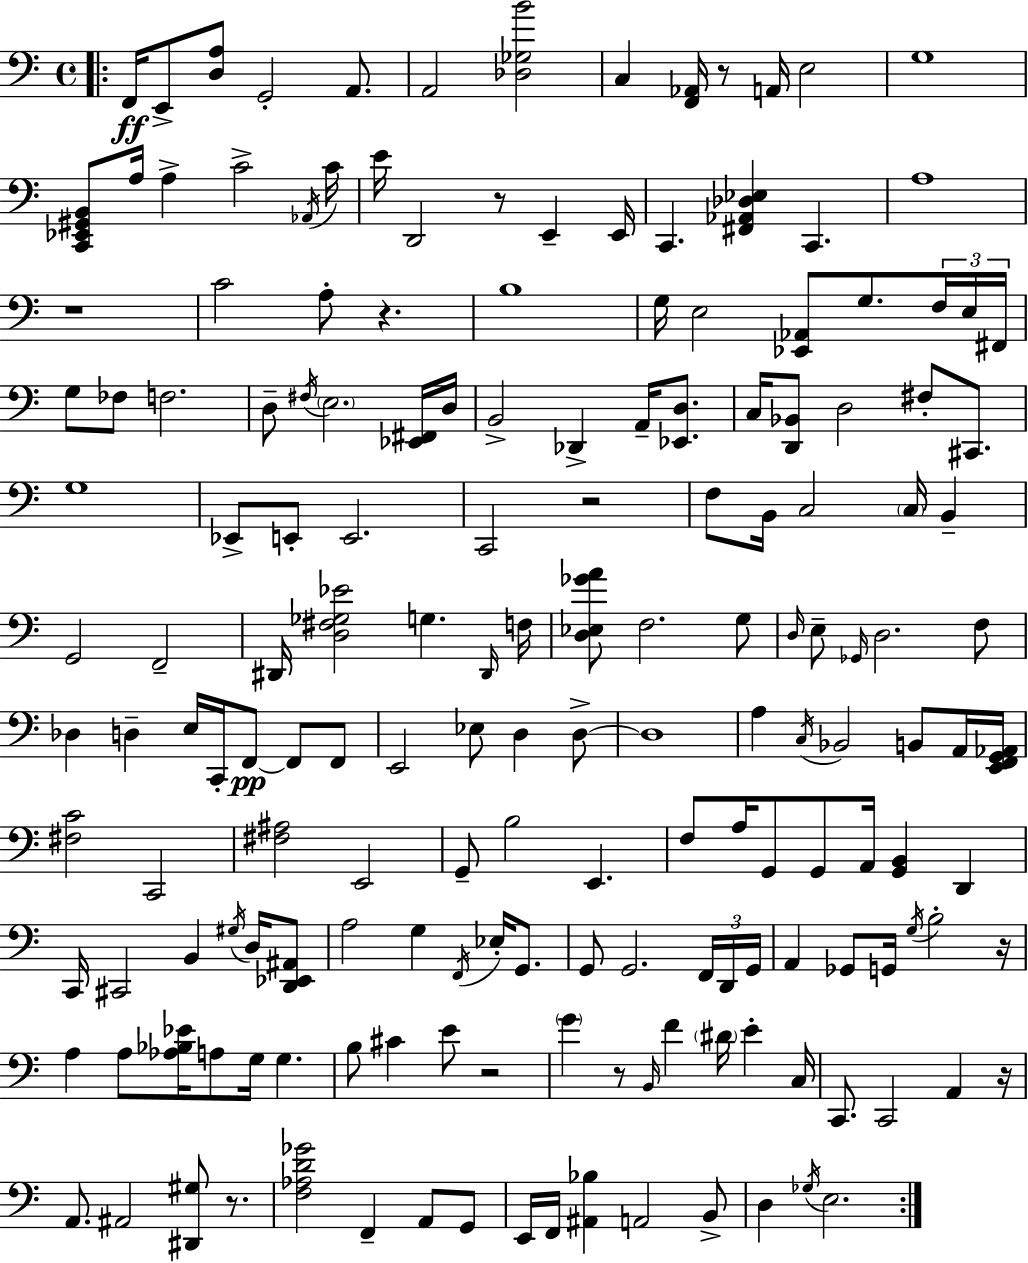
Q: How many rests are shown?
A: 10